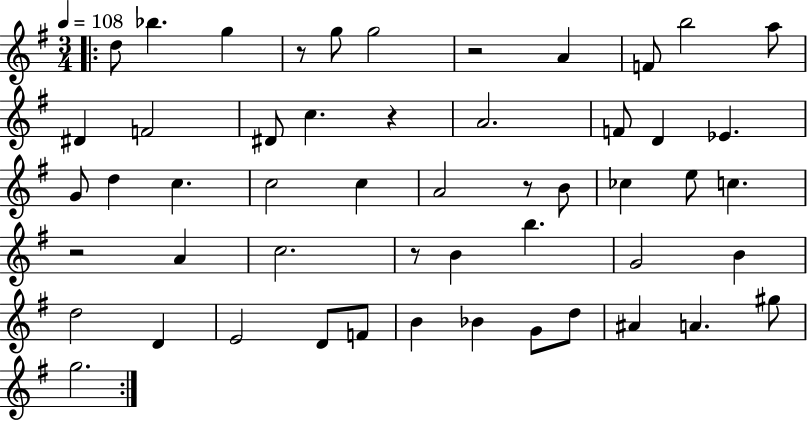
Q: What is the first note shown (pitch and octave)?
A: D5